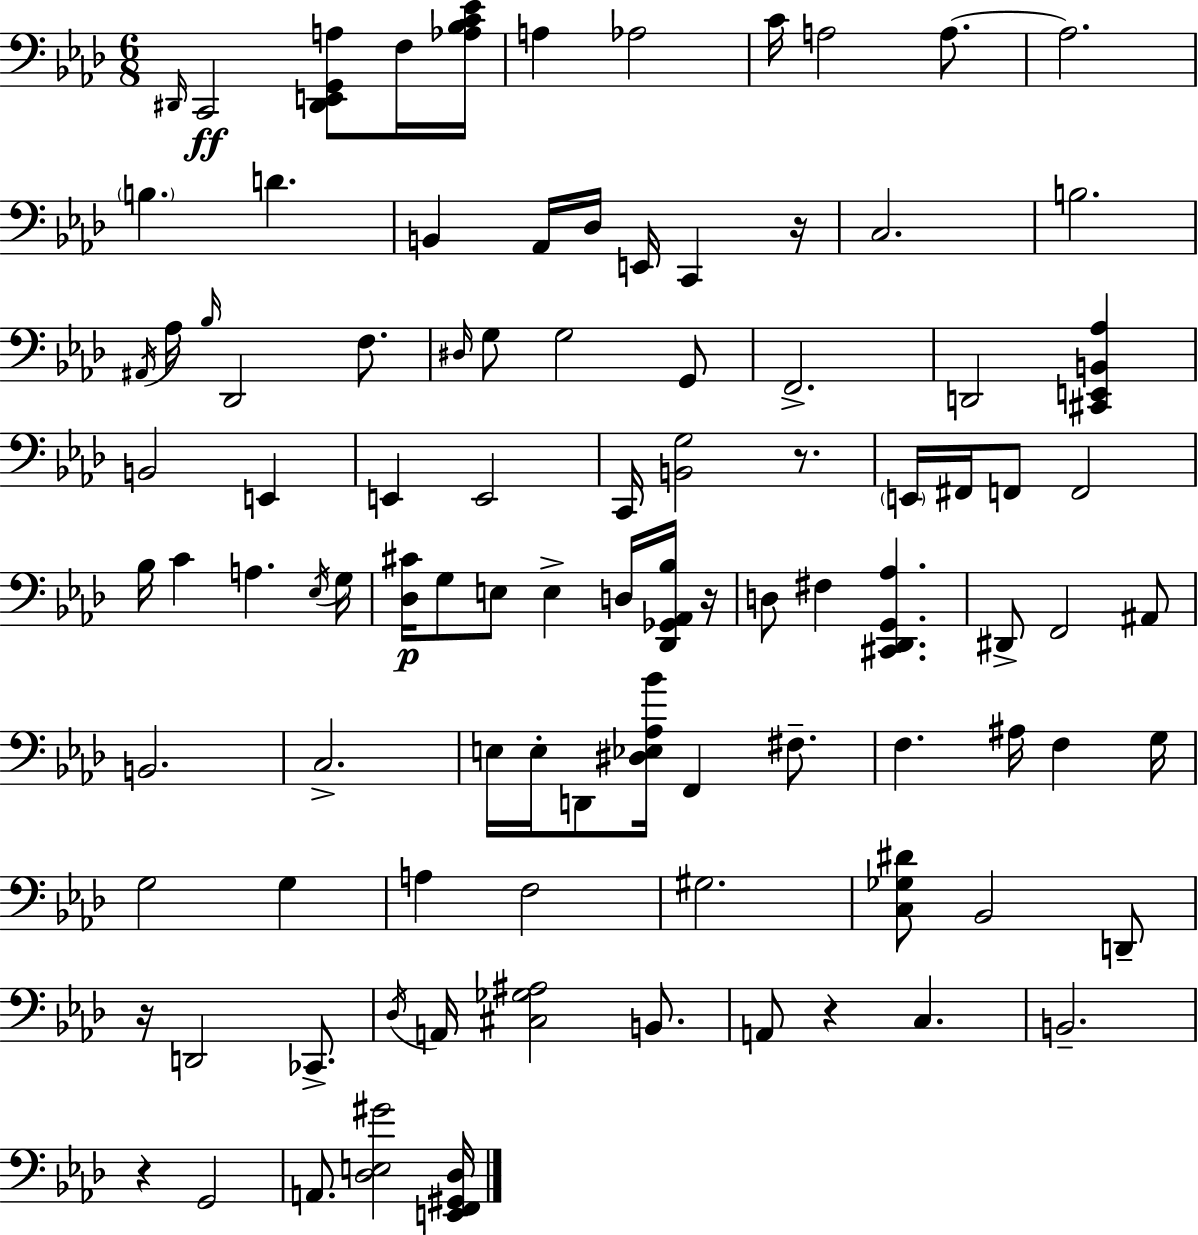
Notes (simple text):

{D#2/s} C2/h [D#2,E2,G2,A3]/e F3/s [Ab3,Bb3,C4,Eb4]/s A3/q Ab3/h C4/s A3/h A3/e. A3/h. B3/q. D4/q. B2/q Ab2/s Db3/s E2/s C2/q R/s C3/h. B3/h. {A#2/s} Ab3/s {Bb3/s} Db2/h F3/e. {D#3/s} G3/e G3/h G2/e F2/h. D2/h [C#2,E2,B2,Ab3]/q B2/h E2/q E2/q E2/h C2/s [B2,G3]/h R/e. E2/s F#2/s F2/e F2/h Bb3/s C4/q A3/q. {Eb3/s} G3/s [Db3,C#4]/s G3/e E3/e E3/q D3/s [Db2,Gb2,Ab2,Bb3]/s R/s D3/e F#3/q [C#2,Db2,G2,Ab3]/q. D#2/e F2/h A#2/e B2/h. C3/h. E3/s E3/s D2/e [D#3,Eb3,Ab3,Bb4]/s F2/q F#3/e. F3/q. A#3/s F3/q G3/s G3/h G3/q A3/q F3/h G#3/h. [C3,Gb3,D#4]/e Bb2/h D2/e R/s D2/h Cb2/e. {Db3/s} A2/s [C#3,Gb3,A#3]/h B2/e. A2/e R/q C3/q. B2/h. R/q G2/h A2/e. [Db3,E3,G#4]/h [E2,F2,G#2,Db3]/s